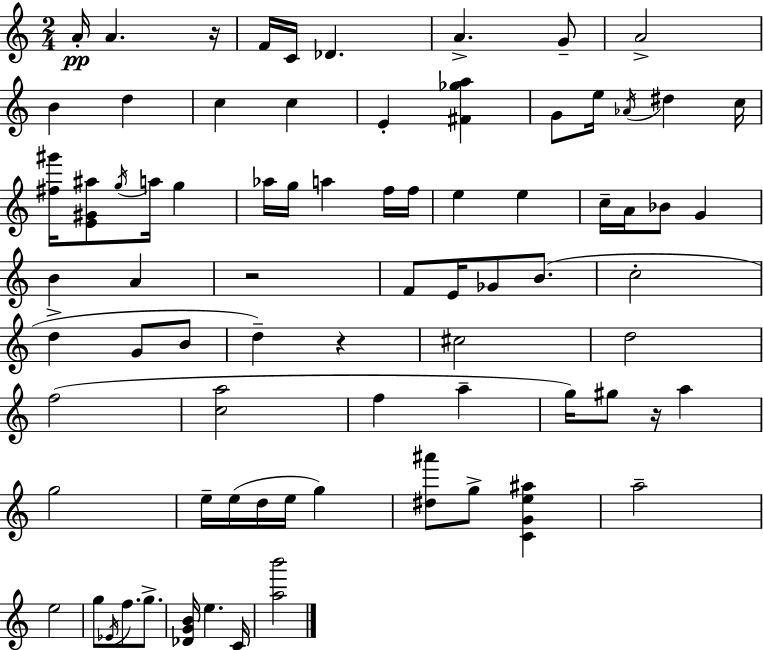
{
  \clef treble
  \numericTimeSignature
  \time 2/4
  \key c \major
  a'16-.\pp a'4. r16 | f'16 c'16 des'4. | a'4.-> g'8-- | a'2-> | \break b'4 d''4 | c''4 c''4 | e'4-. <fis' ges'' a''>4 | g'8 e''16 \acciaccatura { aes'16 } dis''4 c''16 | \break <fis'' gis'''>16 <e' gis' ais''>8 \acciaccatura { g''16 } a''16 g''4 | aes''16 g''16 a''4 f''16 f''16 | e''4 e''4 | c''16-- a'16 bes'8 g'4 | \break b'4 a'4 | r2 | f'8 e'16 ges'8 b'8.( | c''2-. | \break d''4-> g'8 b'8 | d''4--) r4 | cis''2 | d''2 | \break f''2( | <c'' a''>2 | f''4 a''4-- | g''16) gis''8 r16 a''4 | \break g''2 | e''16-- e''16( d''16 e''16 g''4) | <dis'' ais'''>8 g''8-> <c' g' e'' ais''>4 | a''2-- | \break e''2 | g''8 \acciaccatura { ees'16 } f''8. g''8.-> | <des' g' b'>16 e''4. c'16 | <a'' b'''>2 | \break \bar "|."
}